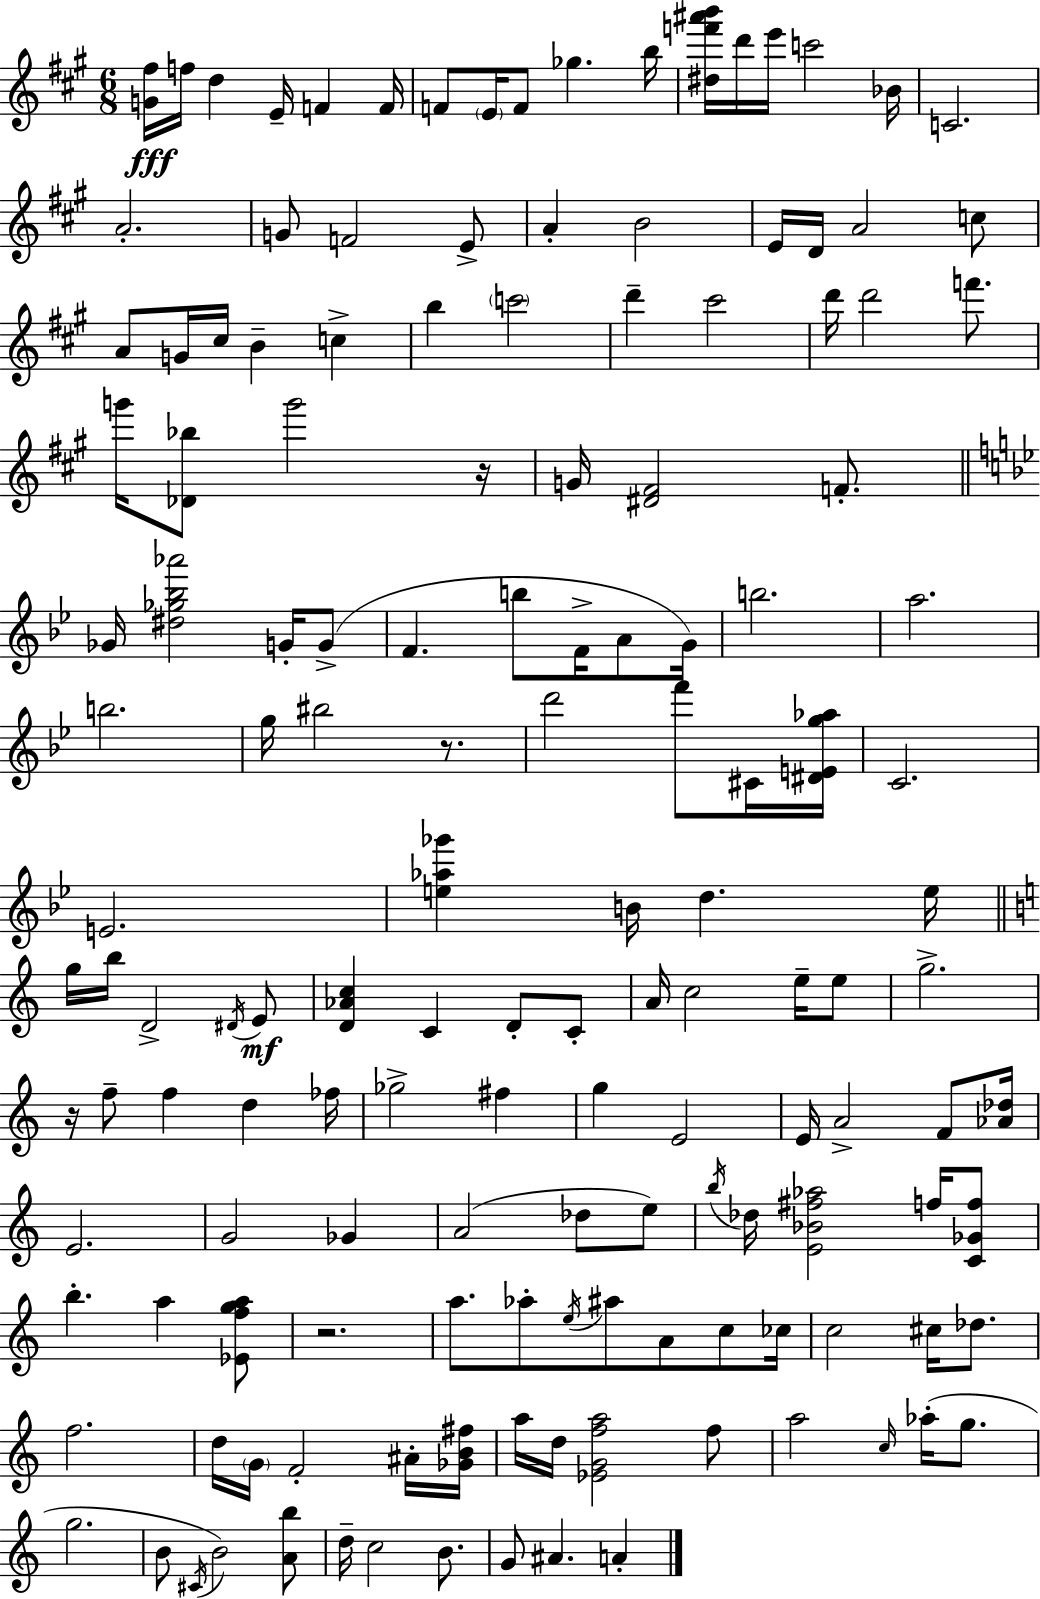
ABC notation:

X:1
T:
M:6/8
L:1/8
K:A
!fff![=Gf]/2 =f/2 d2 !tenuto!E/2 =F2 =F/2 | =F E/2 =F _g3 b/2 | [^d=f'^a'b']/2 =d'/2 e'/2 =c'4 _B/2 | =C6 |
.A6 | =G =F4 !accent!E | .A2 B4 | E/2 D/2 A4 =c |
A =G/2 c/2 !tenuto!B2 !accent!=c2 | b2 =c'4 | !tenuto!d'2 c'4 | d'/2 d'4 =f'3/2 |
=g'/2 [_D_b] =g'4 z/2 | =G/2 [^DF]4 .=F3/2 ||
K:Bb
_G/2 [^d_gb_a']4 .=G/2 (!accent!=G | F3 =b !accent!F/2 A G/2) | =b6 | a6 |
=b6 | g/2 ^b4 z3/2 | d'4 f' ^C/2 [^D=Eg_a]/2 | C6 |
=E6 | [=e_a_g']2 =B/2 d3 =e/2 ||
K:C
g/2 b/2 !accent!D4 {/^D/2} !mf!E | [D_Ac]2 C2 .D .C | A/2 c4 !tenuto!e/2 e | !accent!g6 |
z/2 !tenuto!f f2 d2 _f/2 | !accent!_g4 ^f2 | g2 E4 | E/2 !accent!A4 F [_A_d]/2 |
E6 | G4 _G2 | (A4 _d e) | {/b/2} _d/2 [E_B^f_a]4 =f/2 [C_G=f] |
.b3 a2 [_Efga] | z6 | a3/2 ._a {/e/2} ^a =A c _c/2 | c4 ^c/2 _d3/2 |
f6 | d/2 G/2 .F4 .^A/2 [_GB^f]/2 | a/2 d/2 [_EGfa]4 f | a4 {c/2} (._a/2 g3/2 |
g6 | B {/^C/2} B4) [Ab] | !tenuto!d/2 c4 B3/2 | G ^A3 .=A2 |]